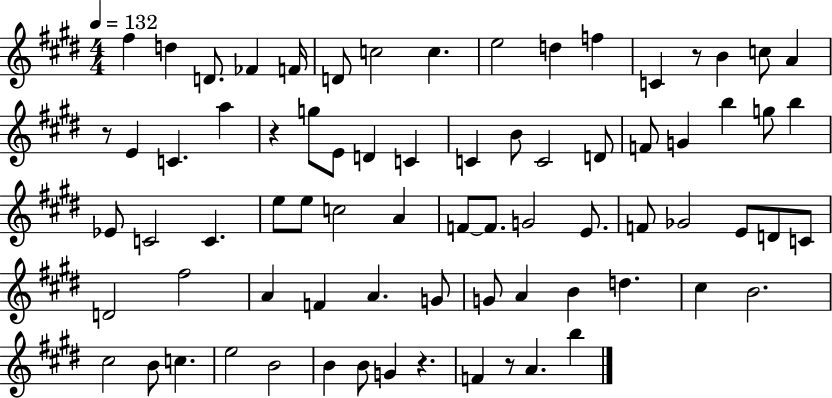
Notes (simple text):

F#5/q D5/q D4/e. Fb4/q F4/s D4/e C5/h C5/q. E5/h D5/q F5/q C4/q R/e B4/q C5/e A4/q R/e E4/q C4/q. A5/q R/q G5/e E4/e D4/q C4/q C4/q B4/e C4/h D4/e F4/e G4/q B5/q G5/e B5/q Eb4/e C4/h C4/q. E5/e E5/e C5/h A4/q F4/e F4/e. G4/h E4/e. F4/e Gb4/h E4/e D4/e C4/e D4/h F#5/h A4/q F4/q A4/q. G4/e G4/e A4/q B4/q D5/q. C#5/q B4/h. C#5/h B4/e C5/q. E5/h B4/h B4/q B4/e G4/q R/q. F4/q R/e A4/q. B5/q